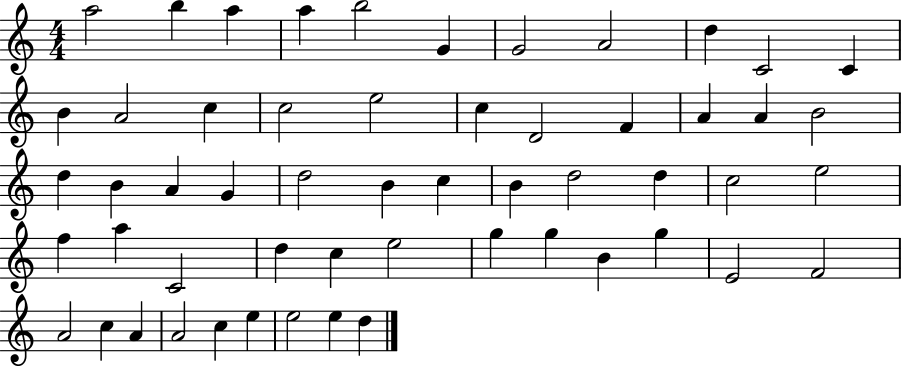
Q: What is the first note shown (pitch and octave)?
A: A5